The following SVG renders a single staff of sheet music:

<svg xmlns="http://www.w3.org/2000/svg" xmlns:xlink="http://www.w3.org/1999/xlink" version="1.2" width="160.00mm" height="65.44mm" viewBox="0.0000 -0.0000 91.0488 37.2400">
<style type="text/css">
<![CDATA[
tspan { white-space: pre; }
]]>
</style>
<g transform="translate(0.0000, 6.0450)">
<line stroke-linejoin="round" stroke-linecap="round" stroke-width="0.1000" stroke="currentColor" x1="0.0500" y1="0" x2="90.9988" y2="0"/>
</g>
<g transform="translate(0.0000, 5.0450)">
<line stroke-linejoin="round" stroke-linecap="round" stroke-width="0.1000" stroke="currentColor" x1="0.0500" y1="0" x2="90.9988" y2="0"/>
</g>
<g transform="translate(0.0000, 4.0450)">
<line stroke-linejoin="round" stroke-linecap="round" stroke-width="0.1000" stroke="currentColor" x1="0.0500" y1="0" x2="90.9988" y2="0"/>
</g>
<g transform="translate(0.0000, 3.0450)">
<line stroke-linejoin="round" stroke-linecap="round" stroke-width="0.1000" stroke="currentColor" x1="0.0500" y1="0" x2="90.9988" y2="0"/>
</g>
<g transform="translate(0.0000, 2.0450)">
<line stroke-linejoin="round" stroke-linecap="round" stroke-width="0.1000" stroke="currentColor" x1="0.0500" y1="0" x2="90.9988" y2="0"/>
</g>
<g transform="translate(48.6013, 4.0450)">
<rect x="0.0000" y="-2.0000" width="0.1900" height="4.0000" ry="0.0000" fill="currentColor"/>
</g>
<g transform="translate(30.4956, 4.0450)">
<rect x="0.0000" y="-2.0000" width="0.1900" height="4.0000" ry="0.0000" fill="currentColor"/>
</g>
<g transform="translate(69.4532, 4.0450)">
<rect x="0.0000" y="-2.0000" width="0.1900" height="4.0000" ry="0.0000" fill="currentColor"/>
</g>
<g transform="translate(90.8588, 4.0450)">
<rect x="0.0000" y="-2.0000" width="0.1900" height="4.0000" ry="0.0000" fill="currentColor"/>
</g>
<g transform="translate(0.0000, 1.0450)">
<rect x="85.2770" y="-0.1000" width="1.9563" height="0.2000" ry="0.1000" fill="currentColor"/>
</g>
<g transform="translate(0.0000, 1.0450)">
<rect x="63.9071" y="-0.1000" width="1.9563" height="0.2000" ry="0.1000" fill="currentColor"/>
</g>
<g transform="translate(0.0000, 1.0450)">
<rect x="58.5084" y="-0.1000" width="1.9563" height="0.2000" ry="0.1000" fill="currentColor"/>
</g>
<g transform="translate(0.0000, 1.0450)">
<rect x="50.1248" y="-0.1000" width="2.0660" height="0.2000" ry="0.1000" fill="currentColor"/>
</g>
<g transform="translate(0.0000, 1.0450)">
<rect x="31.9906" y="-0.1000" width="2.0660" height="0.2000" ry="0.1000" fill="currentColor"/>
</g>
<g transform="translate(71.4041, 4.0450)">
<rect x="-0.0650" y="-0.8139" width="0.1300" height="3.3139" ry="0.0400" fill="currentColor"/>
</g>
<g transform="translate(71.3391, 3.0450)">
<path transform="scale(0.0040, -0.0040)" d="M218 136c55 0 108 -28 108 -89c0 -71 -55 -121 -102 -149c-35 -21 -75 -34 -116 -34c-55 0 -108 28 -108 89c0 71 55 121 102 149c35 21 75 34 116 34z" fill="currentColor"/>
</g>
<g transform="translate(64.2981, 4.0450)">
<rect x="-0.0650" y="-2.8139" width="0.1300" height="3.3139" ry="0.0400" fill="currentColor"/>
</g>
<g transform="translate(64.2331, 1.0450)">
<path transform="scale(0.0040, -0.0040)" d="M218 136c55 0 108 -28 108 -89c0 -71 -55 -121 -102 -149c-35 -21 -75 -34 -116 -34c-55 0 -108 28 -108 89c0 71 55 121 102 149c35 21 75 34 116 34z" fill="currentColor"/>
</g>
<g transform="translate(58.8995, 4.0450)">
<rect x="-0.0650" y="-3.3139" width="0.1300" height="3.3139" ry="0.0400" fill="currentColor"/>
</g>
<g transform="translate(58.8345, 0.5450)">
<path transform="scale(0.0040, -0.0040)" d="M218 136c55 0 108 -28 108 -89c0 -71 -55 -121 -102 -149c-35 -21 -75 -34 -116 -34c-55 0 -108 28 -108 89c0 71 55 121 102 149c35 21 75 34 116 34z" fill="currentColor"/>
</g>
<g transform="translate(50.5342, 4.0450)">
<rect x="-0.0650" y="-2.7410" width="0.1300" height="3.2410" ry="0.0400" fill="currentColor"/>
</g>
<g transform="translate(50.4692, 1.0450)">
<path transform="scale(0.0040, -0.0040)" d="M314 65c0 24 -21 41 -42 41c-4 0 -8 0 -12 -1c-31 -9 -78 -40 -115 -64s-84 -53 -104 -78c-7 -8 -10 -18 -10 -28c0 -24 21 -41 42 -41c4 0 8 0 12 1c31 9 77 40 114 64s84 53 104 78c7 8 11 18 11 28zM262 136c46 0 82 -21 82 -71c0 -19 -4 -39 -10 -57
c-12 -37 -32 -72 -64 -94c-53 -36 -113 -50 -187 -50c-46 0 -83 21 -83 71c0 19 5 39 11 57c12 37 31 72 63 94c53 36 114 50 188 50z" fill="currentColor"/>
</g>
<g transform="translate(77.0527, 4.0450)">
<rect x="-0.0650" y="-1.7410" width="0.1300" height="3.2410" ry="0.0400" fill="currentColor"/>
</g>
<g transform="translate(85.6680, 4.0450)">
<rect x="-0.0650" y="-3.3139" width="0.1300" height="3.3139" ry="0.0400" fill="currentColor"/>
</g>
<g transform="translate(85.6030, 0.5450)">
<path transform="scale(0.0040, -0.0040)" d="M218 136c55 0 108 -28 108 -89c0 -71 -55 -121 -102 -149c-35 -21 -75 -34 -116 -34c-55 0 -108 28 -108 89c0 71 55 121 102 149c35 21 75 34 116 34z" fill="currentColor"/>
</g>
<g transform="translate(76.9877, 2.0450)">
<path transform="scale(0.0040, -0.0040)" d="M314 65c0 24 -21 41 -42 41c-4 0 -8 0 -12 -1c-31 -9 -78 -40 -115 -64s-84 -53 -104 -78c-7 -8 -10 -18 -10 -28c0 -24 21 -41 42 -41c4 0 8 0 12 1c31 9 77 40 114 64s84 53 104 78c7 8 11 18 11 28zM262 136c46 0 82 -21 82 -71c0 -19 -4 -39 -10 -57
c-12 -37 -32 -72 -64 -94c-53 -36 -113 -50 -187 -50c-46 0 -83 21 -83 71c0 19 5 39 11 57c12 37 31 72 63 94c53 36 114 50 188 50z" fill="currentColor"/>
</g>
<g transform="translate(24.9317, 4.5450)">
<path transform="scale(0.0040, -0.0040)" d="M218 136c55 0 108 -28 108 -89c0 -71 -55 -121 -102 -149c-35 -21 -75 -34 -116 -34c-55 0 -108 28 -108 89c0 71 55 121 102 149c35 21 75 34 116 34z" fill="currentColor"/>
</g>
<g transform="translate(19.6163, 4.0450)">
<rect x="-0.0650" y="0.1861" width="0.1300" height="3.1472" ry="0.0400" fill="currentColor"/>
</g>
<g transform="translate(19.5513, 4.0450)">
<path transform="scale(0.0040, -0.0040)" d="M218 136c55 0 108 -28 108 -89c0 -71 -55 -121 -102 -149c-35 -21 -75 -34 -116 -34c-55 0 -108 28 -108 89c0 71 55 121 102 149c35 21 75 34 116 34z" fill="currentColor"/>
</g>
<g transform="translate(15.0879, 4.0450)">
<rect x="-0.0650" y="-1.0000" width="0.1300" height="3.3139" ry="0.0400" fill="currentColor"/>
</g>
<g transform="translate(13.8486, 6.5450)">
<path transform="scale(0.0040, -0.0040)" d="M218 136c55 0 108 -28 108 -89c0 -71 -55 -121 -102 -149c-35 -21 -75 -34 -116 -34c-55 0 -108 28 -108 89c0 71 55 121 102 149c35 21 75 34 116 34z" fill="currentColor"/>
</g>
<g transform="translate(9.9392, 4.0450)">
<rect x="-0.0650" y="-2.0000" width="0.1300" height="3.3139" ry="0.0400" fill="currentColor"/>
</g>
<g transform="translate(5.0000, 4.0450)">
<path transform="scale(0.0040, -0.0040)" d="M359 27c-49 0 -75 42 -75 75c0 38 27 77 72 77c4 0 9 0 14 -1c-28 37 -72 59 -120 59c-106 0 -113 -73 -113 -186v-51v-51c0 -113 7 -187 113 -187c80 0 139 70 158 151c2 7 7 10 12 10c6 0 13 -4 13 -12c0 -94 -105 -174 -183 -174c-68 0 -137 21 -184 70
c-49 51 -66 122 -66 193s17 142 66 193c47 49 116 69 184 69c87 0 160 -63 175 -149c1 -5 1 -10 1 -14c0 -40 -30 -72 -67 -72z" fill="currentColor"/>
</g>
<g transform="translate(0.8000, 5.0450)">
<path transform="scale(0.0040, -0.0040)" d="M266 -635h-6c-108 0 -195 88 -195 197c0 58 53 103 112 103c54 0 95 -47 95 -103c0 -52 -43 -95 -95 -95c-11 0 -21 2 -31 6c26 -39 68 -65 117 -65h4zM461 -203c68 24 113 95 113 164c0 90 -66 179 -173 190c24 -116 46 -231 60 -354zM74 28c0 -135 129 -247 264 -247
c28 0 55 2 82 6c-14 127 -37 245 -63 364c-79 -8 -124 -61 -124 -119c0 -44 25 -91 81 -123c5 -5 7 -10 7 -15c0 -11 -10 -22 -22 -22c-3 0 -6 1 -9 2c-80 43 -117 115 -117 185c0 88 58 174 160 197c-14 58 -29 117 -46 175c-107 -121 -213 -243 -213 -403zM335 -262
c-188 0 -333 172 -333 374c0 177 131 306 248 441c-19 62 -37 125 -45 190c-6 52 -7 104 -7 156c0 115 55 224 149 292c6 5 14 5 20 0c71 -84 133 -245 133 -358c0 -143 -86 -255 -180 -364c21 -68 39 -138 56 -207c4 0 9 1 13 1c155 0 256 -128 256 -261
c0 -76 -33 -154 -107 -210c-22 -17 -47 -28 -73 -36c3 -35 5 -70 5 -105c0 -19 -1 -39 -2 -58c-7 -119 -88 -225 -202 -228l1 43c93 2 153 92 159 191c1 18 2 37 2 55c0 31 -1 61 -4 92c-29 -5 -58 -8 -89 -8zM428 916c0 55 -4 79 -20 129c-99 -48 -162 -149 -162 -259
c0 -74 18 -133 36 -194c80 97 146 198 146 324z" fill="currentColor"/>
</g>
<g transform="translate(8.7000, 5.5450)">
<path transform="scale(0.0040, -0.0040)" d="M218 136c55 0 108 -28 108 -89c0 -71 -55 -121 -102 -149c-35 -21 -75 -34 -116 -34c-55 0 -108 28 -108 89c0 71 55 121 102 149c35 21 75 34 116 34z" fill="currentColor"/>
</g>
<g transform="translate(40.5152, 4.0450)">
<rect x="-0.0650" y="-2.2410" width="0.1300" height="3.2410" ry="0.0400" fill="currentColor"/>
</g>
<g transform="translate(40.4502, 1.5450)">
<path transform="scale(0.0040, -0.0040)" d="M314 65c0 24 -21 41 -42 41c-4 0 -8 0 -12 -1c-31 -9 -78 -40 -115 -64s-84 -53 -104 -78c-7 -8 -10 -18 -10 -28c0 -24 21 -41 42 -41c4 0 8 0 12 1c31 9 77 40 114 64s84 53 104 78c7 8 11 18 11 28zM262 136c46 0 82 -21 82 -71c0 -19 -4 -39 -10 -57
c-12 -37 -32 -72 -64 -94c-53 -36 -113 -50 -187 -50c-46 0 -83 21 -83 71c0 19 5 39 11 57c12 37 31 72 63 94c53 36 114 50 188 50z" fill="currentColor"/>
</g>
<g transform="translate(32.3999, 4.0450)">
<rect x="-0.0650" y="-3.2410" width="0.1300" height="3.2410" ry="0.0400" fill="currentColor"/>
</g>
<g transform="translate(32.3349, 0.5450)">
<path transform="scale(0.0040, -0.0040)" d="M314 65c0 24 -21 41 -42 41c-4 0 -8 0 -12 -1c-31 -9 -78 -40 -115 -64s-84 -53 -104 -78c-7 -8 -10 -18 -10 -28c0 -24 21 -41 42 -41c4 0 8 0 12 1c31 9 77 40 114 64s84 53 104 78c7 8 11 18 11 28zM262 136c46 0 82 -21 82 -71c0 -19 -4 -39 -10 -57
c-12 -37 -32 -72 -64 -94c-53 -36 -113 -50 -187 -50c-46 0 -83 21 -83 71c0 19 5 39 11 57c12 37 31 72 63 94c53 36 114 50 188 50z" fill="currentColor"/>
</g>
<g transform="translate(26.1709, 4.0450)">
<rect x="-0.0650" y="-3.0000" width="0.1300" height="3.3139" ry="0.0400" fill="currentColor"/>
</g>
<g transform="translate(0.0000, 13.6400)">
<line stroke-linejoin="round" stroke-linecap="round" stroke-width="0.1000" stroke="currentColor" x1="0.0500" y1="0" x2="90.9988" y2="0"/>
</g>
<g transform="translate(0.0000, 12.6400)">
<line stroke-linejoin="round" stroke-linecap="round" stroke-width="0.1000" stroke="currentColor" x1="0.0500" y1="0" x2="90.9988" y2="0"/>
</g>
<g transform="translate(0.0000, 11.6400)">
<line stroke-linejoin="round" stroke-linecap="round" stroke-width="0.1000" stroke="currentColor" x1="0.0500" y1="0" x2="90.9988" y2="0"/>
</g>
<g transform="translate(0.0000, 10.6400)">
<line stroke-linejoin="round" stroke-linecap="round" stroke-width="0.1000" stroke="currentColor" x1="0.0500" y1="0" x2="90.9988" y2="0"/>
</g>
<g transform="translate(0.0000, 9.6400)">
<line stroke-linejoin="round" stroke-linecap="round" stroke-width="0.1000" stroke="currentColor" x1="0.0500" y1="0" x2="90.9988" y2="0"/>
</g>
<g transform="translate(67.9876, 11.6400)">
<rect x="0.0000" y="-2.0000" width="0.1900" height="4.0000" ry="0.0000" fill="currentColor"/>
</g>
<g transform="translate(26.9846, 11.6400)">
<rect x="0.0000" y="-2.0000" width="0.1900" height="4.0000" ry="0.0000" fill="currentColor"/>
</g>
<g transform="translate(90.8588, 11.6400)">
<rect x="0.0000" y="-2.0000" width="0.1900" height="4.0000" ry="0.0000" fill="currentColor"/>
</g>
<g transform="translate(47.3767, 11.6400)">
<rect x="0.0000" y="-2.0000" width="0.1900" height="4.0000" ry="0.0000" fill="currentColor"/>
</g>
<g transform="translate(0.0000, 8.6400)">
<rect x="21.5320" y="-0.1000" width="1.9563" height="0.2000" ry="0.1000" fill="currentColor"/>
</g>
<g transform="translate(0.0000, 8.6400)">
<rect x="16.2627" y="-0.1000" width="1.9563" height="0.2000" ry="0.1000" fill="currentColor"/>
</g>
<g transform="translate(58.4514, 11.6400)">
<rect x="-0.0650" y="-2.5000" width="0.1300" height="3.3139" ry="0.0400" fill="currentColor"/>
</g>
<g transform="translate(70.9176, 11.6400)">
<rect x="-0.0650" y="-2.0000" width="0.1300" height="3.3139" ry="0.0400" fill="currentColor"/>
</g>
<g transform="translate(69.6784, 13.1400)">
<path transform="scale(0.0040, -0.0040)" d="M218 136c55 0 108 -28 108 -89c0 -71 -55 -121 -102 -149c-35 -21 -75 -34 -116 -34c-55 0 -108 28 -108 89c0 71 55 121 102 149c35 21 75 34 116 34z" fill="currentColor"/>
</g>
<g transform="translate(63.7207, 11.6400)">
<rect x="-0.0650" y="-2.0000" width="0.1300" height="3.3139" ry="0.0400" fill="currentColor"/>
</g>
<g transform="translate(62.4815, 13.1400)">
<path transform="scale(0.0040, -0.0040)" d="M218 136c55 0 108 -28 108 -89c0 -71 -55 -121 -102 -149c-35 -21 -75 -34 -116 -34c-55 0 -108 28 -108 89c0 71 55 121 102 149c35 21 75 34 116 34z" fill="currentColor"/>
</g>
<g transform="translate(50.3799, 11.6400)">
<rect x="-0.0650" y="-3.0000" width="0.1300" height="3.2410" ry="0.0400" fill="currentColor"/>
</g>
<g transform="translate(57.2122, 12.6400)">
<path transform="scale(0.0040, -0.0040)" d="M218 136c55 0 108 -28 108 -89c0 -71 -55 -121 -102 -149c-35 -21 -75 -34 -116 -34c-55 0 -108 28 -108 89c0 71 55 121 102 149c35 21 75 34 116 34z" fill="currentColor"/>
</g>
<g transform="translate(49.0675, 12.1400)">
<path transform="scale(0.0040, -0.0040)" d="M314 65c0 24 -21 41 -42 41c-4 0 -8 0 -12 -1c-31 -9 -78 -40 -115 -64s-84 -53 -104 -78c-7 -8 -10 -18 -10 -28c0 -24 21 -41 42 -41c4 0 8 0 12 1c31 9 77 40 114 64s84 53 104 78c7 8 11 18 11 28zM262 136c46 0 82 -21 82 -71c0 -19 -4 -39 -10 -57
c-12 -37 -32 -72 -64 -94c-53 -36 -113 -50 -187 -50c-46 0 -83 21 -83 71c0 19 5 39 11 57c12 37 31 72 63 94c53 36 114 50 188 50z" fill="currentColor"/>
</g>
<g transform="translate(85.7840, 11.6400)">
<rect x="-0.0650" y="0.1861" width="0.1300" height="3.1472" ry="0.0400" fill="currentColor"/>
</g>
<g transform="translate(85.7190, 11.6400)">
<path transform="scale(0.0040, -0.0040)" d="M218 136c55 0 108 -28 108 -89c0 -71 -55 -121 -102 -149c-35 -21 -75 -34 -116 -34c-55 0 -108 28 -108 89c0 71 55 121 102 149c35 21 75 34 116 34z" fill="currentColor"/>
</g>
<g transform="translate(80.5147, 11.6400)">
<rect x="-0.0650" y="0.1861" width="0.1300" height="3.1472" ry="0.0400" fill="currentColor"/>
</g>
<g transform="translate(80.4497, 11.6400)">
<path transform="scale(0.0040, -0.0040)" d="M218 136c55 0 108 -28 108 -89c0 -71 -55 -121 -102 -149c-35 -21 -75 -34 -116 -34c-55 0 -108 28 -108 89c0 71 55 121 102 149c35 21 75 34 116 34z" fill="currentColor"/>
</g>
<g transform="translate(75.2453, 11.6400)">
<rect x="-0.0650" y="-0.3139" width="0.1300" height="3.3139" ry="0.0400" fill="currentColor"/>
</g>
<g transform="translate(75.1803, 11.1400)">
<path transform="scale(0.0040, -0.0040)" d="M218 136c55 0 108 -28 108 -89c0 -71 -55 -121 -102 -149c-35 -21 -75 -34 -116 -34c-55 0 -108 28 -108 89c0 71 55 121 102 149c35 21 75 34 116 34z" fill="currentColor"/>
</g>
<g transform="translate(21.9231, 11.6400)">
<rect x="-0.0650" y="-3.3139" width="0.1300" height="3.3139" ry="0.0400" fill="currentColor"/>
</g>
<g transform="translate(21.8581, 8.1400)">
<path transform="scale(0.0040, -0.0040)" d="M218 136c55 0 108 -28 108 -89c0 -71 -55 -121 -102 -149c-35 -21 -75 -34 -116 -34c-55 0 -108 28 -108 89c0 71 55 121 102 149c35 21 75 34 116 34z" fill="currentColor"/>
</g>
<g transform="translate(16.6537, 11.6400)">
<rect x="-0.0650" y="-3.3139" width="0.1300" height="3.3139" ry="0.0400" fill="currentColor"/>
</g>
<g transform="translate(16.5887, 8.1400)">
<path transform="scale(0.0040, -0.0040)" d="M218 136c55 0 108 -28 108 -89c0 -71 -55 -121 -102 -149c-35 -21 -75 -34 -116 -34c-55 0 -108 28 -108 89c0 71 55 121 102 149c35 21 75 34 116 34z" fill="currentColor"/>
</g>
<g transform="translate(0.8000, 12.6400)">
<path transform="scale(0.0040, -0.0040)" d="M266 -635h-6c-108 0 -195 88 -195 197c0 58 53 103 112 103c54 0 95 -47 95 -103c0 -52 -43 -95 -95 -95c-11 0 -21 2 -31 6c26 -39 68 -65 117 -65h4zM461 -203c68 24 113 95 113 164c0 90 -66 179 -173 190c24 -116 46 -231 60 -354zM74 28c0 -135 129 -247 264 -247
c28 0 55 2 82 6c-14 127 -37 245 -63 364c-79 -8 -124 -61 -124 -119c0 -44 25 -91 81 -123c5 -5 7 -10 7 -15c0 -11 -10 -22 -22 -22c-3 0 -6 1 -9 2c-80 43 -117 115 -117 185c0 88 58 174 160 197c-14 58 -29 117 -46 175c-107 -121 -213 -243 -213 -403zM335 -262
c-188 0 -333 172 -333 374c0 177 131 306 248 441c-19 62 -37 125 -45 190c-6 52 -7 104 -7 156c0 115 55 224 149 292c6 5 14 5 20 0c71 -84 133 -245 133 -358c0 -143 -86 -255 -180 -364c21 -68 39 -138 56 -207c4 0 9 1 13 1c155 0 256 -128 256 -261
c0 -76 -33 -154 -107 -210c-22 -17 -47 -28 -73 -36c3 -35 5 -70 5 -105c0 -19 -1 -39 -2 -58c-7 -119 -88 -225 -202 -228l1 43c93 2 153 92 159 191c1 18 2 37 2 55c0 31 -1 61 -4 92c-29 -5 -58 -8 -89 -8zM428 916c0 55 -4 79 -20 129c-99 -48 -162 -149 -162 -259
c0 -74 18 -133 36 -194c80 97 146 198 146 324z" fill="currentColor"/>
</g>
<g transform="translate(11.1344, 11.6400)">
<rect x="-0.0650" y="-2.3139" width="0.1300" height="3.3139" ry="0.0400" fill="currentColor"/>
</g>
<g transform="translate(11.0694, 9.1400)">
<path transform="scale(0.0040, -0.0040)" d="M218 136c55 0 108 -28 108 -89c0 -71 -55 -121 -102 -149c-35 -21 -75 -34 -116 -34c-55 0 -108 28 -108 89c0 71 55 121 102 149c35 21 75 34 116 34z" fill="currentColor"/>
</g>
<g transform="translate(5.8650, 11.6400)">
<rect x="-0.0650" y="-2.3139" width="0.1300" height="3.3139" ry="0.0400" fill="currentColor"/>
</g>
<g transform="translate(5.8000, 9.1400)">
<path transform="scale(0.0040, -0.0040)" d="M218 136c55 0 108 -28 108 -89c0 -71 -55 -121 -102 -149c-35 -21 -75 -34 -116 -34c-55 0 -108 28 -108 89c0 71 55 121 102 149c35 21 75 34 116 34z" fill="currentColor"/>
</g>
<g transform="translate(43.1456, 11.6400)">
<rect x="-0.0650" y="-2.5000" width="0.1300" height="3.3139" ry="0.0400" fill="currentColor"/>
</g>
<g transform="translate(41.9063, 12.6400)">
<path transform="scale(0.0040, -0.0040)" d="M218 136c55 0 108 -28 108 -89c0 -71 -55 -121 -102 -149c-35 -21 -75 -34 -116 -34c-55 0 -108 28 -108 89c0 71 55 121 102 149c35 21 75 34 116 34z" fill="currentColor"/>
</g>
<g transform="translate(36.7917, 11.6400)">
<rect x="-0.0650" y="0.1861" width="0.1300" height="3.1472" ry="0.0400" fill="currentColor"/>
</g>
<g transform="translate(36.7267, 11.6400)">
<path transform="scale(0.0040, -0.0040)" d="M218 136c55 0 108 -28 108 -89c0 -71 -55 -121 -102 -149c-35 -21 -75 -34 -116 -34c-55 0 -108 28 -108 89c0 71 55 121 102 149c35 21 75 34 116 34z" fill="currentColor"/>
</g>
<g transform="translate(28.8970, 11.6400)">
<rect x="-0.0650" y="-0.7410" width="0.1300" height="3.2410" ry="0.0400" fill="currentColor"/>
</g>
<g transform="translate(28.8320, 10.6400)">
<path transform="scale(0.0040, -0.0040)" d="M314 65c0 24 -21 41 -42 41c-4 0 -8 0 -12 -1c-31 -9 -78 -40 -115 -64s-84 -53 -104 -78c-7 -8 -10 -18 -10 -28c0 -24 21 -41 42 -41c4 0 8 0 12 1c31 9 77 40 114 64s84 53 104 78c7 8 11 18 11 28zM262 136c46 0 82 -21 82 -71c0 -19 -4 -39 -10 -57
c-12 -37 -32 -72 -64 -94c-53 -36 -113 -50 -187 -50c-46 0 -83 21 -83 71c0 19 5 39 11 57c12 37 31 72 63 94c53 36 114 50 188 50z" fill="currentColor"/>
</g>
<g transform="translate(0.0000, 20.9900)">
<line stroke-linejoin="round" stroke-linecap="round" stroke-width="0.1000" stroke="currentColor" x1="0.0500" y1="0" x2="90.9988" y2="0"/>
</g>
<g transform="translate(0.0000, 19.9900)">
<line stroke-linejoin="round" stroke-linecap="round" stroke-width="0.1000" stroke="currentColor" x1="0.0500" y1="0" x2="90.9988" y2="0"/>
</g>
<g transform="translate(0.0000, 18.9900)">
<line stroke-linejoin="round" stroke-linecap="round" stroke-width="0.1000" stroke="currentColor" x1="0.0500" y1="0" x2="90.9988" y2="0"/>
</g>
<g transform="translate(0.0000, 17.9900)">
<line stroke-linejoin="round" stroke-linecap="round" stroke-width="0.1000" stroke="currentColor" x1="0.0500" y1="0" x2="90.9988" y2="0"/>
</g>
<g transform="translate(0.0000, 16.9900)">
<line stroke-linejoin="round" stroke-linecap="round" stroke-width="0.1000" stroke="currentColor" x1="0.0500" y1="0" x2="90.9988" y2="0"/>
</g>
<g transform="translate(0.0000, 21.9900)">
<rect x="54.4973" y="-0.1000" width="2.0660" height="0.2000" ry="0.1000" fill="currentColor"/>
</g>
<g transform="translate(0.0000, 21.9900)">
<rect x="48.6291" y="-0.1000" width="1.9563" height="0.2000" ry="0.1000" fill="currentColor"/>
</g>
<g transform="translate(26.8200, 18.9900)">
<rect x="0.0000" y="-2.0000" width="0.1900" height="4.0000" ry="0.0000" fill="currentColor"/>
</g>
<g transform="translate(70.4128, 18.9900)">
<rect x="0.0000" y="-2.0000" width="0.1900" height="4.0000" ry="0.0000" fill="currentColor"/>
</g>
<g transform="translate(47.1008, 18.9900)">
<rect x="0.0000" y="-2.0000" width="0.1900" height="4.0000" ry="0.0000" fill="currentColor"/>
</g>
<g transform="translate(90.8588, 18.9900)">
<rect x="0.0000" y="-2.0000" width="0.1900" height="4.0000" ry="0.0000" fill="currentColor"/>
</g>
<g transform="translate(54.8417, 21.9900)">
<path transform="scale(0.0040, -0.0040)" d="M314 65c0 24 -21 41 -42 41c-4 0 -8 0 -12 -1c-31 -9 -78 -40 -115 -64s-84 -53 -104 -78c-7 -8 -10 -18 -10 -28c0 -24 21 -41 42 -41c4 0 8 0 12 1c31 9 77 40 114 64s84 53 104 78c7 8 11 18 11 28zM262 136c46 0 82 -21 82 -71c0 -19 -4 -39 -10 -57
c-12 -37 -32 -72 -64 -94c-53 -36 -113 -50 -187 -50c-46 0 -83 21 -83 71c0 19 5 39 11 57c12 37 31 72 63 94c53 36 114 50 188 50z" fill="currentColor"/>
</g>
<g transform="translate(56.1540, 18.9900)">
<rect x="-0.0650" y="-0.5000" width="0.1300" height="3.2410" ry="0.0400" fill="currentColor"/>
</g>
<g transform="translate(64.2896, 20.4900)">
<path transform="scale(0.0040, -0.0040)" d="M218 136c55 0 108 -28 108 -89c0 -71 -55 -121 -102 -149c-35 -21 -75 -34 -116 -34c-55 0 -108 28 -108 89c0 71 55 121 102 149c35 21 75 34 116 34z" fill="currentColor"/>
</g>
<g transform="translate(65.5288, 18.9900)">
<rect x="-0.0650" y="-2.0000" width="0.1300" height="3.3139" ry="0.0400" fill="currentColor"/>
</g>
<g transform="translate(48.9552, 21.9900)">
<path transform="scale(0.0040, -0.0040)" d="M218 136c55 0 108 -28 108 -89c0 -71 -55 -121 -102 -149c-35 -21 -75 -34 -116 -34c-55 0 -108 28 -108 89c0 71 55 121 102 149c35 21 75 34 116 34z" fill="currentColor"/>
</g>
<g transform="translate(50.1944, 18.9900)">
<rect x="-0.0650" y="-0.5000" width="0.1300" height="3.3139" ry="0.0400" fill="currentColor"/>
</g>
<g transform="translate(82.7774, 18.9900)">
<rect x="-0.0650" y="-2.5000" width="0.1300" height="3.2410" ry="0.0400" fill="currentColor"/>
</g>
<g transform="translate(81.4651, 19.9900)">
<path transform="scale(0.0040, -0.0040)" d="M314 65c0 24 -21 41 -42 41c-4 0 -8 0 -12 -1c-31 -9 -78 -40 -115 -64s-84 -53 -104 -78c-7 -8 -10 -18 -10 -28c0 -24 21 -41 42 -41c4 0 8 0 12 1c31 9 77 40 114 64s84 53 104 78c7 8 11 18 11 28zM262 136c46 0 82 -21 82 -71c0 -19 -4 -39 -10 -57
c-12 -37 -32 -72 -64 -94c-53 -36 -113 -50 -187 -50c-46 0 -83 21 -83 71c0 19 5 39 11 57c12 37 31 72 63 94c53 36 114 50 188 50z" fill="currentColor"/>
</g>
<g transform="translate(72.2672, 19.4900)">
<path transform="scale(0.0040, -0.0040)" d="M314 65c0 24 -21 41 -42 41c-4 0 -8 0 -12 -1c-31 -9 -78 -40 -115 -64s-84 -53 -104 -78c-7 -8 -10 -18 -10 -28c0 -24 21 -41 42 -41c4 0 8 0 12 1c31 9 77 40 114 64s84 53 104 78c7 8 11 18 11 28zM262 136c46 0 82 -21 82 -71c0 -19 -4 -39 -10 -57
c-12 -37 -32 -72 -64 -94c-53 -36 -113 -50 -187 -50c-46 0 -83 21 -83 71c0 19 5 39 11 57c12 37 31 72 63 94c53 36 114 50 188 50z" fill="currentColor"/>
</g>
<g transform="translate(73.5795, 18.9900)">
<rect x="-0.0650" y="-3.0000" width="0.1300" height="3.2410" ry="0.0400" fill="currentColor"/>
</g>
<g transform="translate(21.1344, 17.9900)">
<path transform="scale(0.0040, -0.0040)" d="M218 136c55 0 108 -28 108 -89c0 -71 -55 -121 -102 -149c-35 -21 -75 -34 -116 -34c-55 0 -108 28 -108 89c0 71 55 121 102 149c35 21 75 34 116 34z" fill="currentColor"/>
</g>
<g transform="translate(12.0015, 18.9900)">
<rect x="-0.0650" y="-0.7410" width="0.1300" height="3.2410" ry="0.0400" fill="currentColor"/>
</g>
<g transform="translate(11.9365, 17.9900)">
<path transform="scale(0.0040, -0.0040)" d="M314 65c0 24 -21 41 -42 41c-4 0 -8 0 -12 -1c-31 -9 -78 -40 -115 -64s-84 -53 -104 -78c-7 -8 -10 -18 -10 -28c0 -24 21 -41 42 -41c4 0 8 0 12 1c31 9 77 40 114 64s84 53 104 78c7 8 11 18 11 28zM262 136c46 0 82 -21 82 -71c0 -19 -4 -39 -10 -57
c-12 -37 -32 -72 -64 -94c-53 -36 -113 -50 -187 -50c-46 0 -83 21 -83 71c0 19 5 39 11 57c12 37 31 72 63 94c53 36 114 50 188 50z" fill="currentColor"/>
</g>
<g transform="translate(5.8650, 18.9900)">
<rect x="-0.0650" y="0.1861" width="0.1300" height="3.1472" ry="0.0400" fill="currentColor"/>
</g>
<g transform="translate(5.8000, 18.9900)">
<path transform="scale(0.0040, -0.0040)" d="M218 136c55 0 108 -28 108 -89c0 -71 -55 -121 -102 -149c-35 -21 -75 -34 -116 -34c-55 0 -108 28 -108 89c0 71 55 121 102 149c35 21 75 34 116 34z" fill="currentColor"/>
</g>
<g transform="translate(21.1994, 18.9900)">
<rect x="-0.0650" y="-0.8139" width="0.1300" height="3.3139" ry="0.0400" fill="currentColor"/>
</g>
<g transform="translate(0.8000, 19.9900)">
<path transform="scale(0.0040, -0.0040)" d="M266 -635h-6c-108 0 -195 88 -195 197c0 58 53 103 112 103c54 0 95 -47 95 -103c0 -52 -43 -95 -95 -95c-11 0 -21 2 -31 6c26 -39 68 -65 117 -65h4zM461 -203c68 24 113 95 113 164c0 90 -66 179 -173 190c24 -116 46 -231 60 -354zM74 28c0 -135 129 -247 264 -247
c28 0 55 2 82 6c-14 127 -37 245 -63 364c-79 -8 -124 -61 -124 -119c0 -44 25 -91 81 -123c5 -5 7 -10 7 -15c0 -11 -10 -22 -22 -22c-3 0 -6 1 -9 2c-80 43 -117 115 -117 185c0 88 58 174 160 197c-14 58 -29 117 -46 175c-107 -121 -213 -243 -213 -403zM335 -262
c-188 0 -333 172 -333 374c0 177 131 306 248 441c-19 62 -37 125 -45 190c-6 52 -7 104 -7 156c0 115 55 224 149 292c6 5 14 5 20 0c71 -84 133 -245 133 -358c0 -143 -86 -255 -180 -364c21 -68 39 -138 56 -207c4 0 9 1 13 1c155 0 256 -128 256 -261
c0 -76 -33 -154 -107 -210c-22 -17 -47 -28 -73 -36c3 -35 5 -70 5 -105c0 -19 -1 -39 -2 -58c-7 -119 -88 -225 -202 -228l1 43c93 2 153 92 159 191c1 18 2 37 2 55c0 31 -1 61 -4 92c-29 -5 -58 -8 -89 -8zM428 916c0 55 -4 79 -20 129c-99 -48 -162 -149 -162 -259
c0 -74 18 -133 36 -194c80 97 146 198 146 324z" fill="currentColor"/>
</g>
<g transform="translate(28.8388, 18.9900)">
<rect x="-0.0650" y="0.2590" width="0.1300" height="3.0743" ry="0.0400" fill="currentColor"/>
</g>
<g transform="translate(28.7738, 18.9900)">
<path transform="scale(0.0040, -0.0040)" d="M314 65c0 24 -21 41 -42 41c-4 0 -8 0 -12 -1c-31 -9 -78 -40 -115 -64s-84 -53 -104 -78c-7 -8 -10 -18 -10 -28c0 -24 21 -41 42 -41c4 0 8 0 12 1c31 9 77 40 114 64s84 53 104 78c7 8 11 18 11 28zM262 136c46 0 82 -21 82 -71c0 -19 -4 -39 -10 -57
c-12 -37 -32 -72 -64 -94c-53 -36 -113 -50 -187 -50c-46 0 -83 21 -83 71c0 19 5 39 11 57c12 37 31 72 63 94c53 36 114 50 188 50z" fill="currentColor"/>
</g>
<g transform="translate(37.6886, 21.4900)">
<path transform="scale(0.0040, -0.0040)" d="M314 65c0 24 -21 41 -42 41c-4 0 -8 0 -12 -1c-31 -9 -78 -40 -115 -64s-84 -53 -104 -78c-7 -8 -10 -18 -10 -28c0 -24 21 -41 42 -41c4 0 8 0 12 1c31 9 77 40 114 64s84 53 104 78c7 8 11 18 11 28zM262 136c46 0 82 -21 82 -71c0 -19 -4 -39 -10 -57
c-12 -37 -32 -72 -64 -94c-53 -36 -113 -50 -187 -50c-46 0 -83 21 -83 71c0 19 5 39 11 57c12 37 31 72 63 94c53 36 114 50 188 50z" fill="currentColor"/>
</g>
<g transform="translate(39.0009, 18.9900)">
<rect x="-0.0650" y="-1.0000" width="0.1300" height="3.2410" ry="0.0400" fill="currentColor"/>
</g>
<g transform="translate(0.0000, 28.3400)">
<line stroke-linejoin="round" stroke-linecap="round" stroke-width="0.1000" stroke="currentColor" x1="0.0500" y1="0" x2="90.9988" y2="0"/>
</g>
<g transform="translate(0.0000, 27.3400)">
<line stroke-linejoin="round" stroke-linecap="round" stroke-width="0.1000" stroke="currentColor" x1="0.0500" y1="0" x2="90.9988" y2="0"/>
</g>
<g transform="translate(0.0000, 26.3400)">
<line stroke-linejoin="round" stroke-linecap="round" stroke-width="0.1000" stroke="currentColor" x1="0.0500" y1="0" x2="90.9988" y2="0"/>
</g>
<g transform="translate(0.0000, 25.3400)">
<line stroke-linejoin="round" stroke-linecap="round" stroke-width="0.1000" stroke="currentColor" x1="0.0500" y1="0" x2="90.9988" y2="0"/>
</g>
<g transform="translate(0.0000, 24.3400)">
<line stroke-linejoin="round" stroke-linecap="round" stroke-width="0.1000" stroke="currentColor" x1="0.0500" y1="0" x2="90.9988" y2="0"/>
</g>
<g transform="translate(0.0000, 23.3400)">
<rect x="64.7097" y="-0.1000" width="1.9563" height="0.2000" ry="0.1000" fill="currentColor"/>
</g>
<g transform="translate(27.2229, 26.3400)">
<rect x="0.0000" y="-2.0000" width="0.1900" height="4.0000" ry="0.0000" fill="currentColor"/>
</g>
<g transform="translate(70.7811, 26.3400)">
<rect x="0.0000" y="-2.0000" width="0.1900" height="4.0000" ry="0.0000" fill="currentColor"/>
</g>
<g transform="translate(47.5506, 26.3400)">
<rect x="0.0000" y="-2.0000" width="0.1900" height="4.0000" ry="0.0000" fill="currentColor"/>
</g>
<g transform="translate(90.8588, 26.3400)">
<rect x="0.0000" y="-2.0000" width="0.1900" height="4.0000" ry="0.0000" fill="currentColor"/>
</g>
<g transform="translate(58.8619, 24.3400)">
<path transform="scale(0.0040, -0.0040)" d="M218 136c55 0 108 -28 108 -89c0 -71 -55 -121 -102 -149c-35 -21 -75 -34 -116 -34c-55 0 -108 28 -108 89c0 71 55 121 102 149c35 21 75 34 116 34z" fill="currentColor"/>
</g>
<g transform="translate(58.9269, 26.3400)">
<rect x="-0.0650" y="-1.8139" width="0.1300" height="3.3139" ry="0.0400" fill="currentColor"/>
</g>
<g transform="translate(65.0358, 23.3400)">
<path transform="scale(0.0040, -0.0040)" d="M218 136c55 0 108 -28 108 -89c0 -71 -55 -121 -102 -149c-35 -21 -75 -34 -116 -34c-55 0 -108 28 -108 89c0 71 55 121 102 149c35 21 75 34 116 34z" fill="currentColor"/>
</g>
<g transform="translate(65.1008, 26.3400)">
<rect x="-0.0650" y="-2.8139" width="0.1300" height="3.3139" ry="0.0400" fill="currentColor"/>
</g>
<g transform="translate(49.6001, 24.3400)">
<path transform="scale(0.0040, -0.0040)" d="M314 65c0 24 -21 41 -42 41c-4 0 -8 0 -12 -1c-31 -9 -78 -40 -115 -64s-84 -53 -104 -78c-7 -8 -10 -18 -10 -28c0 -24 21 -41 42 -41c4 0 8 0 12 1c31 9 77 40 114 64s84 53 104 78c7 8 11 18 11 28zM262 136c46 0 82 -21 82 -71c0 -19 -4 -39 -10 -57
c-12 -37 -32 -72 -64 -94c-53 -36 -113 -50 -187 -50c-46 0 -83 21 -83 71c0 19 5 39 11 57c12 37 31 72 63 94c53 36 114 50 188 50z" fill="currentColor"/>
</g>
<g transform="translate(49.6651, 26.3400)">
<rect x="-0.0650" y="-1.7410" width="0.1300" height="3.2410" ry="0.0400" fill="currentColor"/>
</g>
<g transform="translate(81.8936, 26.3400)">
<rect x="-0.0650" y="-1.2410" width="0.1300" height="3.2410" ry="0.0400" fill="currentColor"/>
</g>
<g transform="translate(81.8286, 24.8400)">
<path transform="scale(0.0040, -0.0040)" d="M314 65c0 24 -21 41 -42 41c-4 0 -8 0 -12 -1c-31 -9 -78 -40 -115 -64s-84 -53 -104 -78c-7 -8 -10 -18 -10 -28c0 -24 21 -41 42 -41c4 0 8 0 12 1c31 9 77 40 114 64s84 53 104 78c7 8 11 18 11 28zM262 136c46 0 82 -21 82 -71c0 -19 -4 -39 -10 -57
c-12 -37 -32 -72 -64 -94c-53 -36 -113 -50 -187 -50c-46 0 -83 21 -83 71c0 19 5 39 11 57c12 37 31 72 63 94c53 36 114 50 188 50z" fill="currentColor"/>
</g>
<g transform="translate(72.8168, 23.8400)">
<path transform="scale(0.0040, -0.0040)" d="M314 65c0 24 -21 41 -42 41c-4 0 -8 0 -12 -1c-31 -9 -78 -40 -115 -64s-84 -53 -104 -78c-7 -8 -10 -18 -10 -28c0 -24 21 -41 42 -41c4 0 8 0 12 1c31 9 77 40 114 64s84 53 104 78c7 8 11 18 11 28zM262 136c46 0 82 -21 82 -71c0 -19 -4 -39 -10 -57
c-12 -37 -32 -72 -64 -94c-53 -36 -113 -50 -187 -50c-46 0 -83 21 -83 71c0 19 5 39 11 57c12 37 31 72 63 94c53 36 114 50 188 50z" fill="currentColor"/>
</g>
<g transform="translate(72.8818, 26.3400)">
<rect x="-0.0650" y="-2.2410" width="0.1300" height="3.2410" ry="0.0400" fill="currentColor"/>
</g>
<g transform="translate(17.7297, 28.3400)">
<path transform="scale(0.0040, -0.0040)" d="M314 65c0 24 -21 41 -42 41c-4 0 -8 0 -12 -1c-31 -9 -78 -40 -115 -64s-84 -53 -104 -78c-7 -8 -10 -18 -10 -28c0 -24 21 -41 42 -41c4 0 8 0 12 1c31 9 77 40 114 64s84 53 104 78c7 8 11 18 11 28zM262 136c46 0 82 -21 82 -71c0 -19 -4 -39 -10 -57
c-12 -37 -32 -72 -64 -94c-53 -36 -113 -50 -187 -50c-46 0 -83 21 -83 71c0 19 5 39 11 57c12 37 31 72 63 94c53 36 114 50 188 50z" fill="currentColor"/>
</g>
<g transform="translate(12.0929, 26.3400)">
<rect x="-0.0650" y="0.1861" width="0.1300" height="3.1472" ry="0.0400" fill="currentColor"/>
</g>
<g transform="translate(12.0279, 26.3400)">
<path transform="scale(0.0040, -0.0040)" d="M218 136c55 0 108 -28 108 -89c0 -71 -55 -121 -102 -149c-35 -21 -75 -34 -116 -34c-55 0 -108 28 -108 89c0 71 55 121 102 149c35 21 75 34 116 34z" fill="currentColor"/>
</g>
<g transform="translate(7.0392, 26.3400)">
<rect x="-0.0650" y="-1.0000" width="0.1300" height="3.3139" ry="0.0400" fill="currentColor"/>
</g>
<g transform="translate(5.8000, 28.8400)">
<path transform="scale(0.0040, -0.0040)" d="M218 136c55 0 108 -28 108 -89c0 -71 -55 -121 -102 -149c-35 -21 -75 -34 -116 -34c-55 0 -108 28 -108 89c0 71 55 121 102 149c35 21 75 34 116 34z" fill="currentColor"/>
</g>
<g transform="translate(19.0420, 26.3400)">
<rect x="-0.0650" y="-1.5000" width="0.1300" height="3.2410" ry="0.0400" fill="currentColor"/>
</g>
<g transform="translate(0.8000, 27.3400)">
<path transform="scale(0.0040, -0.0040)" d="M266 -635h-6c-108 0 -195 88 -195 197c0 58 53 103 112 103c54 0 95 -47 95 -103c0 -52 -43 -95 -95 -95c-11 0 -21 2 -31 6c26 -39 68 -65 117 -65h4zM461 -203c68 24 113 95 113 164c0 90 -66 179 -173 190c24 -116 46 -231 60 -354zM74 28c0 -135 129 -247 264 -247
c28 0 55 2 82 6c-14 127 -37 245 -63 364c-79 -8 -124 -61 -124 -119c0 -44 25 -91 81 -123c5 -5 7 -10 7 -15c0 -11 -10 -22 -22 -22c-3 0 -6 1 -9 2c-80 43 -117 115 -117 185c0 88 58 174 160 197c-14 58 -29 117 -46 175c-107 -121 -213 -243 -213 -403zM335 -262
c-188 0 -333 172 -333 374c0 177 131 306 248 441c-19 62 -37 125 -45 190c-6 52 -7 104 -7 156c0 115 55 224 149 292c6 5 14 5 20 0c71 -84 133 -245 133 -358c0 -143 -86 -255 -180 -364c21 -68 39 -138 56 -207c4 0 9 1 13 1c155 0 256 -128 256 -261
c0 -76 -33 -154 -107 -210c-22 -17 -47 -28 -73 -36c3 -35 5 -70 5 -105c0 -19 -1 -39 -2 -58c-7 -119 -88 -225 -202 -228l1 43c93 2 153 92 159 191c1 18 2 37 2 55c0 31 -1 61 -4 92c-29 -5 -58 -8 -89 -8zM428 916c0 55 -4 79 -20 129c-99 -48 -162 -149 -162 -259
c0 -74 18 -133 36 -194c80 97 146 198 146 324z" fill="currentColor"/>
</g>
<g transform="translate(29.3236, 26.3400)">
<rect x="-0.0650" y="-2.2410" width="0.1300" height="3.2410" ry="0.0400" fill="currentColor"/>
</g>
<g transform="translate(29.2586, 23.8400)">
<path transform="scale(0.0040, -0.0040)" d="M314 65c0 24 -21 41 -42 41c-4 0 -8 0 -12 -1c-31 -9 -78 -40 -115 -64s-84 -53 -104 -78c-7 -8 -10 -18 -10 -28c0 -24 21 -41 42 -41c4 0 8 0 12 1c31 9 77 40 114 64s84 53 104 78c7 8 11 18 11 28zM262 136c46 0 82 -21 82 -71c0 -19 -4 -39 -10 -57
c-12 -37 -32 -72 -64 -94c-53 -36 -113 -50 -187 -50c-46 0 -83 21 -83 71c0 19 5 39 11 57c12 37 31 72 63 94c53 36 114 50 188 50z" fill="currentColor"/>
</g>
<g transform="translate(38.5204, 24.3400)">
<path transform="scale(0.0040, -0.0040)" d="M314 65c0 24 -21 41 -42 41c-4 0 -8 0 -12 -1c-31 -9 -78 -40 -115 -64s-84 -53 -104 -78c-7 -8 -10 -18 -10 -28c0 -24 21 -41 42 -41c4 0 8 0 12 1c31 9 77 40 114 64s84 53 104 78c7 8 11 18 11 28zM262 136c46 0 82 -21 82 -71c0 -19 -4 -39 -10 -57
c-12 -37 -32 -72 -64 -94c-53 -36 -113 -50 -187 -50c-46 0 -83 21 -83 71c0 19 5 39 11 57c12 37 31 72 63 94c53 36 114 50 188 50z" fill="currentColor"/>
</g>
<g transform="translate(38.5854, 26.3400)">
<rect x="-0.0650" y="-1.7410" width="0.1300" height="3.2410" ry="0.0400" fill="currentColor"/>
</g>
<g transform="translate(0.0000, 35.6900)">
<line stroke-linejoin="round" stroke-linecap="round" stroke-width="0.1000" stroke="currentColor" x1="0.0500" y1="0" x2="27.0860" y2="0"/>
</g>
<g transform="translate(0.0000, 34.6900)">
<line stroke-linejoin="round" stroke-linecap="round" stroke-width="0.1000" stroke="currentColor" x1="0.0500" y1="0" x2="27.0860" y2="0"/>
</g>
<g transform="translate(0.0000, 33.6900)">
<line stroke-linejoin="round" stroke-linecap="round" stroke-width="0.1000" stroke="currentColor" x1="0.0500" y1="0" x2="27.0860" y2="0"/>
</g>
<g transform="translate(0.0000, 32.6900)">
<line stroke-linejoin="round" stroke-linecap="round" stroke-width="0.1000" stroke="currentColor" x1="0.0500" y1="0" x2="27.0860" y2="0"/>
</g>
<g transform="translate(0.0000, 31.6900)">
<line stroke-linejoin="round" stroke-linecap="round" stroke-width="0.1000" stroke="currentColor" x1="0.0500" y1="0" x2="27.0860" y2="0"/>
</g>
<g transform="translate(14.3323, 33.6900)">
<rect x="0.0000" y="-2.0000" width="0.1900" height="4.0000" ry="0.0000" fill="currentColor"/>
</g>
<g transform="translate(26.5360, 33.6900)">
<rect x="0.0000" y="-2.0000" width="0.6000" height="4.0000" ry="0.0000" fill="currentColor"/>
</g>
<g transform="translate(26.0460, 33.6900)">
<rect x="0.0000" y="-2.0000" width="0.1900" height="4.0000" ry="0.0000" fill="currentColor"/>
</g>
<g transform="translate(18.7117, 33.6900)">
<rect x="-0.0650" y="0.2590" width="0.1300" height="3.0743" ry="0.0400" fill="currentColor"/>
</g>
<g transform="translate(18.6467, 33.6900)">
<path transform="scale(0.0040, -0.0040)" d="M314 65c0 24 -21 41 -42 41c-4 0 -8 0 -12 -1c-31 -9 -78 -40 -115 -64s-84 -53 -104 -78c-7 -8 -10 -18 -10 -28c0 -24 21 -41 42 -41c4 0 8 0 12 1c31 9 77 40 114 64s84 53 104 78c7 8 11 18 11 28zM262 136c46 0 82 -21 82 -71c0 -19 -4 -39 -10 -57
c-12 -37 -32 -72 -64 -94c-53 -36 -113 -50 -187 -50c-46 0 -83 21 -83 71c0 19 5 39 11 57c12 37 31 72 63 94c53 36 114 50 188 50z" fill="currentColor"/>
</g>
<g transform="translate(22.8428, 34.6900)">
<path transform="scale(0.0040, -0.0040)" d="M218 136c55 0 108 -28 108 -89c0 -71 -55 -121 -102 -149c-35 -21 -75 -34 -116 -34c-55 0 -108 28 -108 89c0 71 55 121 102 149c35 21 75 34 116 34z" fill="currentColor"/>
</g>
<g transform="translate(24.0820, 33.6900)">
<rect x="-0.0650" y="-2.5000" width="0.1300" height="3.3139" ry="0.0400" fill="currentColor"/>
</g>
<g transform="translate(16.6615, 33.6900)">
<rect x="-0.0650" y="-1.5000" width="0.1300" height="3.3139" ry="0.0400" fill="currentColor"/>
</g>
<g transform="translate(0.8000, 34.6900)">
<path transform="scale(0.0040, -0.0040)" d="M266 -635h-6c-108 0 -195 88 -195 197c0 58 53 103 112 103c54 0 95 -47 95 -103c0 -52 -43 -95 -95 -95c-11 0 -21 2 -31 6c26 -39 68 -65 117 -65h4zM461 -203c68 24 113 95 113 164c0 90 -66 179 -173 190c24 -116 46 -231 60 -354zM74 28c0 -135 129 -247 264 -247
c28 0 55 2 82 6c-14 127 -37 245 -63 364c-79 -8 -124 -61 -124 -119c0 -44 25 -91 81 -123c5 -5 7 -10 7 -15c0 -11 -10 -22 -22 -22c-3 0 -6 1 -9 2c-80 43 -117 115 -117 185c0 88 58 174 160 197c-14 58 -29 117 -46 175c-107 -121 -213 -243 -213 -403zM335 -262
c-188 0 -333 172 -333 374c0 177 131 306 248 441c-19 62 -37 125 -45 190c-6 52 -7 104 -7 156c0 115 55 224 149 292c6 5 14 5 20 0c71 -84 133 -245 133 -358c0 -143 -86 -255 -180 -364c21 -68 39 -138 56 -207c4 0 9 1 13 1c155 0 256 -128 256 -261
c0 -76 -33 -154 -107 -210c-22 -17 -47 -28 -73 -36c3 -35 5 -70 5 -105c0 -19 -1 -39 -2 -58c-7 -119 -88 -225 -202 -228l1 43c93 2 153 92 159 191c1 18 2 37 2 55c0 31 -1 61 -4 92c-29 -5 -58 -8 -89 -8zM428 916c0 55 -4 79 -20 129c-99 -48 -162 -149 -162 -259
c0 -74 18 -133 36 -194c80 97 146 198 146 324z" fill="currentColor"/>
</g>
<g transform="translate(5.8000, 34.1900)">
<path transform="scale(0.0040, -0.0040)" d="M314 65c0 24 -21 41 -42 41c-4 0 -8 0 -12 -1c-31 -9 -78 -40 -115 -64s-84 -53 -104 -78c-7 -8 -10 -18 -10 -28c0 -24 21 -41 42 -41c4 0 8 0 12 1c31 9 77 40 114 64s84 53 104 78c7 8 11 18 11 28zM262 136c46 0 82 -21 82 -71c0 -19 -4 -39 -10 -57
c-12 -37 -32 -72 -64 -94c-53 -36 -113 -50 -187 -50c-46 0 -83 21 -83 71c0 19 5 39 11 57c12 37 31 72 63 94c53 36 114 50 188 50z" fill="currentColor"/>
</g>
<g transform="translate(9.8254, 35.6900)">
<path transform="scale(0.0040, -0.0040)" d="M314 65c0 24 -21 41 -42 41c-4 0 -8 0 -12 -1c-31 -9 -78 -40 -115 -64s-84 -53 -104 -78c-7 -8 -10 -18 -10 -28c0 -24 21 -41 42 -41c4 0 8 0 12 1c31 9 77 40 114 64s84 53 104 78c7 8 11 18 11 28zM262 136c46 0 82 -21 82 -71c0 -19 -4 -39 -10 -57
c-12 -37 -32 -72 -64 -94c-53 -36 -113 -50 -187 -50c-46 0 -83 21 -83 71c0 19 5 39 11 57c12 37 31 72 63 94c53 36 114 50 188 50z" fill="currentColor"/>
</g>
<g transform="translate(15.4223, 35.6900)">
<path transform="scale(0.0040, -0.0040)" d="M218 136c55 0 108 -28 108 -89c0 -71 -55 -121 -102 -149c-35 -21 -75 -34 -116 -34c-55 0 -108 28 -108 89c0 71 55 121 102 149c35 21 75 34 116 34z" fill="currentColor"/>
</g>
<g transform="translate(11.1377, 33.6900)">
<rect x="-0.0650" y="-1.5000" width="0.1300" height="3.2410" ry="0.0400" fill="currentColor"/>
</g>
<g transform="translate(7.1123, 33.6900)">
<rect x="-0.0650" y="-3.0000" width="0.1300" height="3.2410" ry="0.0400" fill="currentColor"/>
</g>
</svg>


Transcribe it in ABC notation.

X:1
T:
M:C
L:1/8
K:C
F2 D2 B2 A2 | b4 g4 | a4 b2 a2 | d2 f4 b2 |
g2 g2 b2 b2 | d4 B2 G2 | A4 G2 F2 | F2 c2 B2 B2 |
B2 d4 d2 | B4 D4 | C2 C4 F2 | A4 G4 |
D2 B2 E4 | g4 f4 | f4 f2 a2 | g4 e4 |
A4 E4 | E2 B4 G2 |]